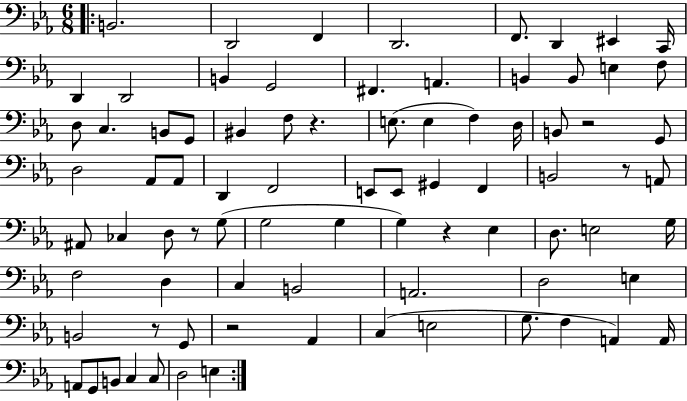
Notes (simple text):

B2/h. D2/h F2/q D2/h. F2/e. D2/q E#2/q C2/s D2/q D2/h B2/q G2/h F#2/q. A2/q. B2/q B2/e E3/q F3/e D3/e C3/q. B2/e G2/e B#2/q F3/e R/q. E3/e. E3/q F3/q D3/s B2/e R/h G2/e D3/h Ab2/e Ab2/e D2/q F2/h E2/e E2/e G#2/q F2/q B2/h R/e A2/e A#2/e Cb3/q D3/e R/e G3/e G3/h G3/q G3/q R/q Eb3/q D3/e. E3/h G3/s F3/h D3/q C3/q B2/h A2/h. D3/h E3/q B2/h R/e G2/e R/h Ab2/q C3/q E3/h G3/e. F3/q A2/q A2/s A2/e G2/e B2/e C3/q C3/e D3/h E3/q